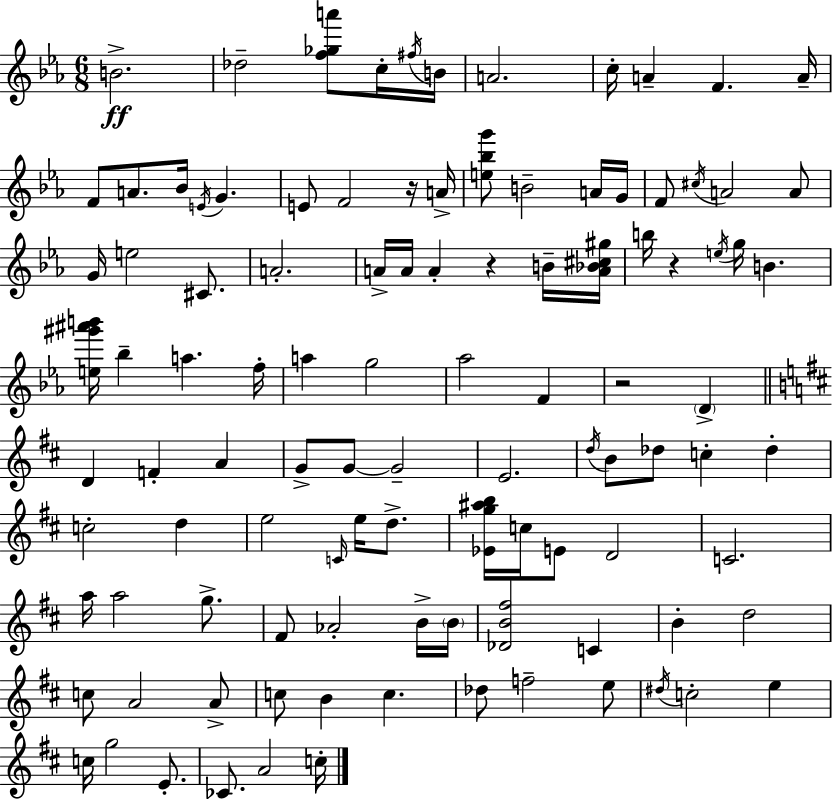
B4/h. Db5/h [F5,Gb5,A6]/e C5/s {F#5/s} B4/s A4/h. C5/s A4/q F4/q. A4/s F4/e A4/e. Bb4/s {E4/s} G4/q. E4/e F4/h R/s A4/s [E5,Bb5,G6]/e B4/h A4/s G4/s F4/e {C#5/s} A4/h A4/e G4/s E5/h C#4/e. A4/h. A4/s A4/s A4/q R/q B4/s [A4,Bb4,C#5,G#5]/s B5/s R/q {E5/s} G5/s B4/q. [E5,G#6,A#6,B6]/s Bb5/q A5/q. F5/s A5/q G5/h Ab5/h F4/q R/h D4/q D4/q F4/q A4/q G4/e G4/e G4/h E4/h. {D5/s} B4/e Db5/e C5/q Db5/q C5/h D5/q E5/h {C4/s} E5/s D5/e. [Eb4,G5,A#5,B5]/s C5/s E4/e D4/h C4/h. A5/s A5/h G5/e. F#4/e Ab4/h B4/s B4/s [Db4,B4,F#5]/h C4/q B4/q D5/h C5/e A4/h A4/e C5/e B4/q C5/q. Db5/e F5/h E5/e {D#5/s} C5/h E5/q C5/s G5/h E4/e. Cb4/e. A4/h C5/s